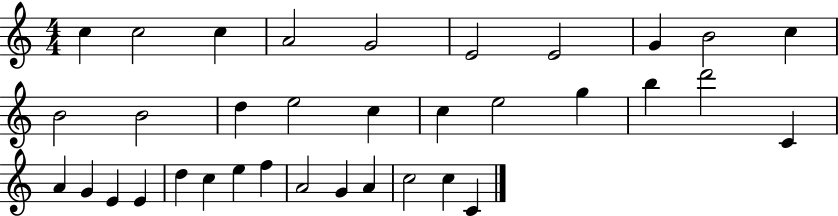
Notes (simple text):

C5/q C5/h C5/q A4/h G4/h E4/h E4/h G4/q B4/h C5/q B4/h B4/h D5/q E5/h C5/q C5/q E5/h G5/q B5/q D6/h C4/q A4/q G4/q E4/q E4/q D5/q C5/q E5/q F5/q A4/h G4/q A4/q C5/h C5/q C4/q